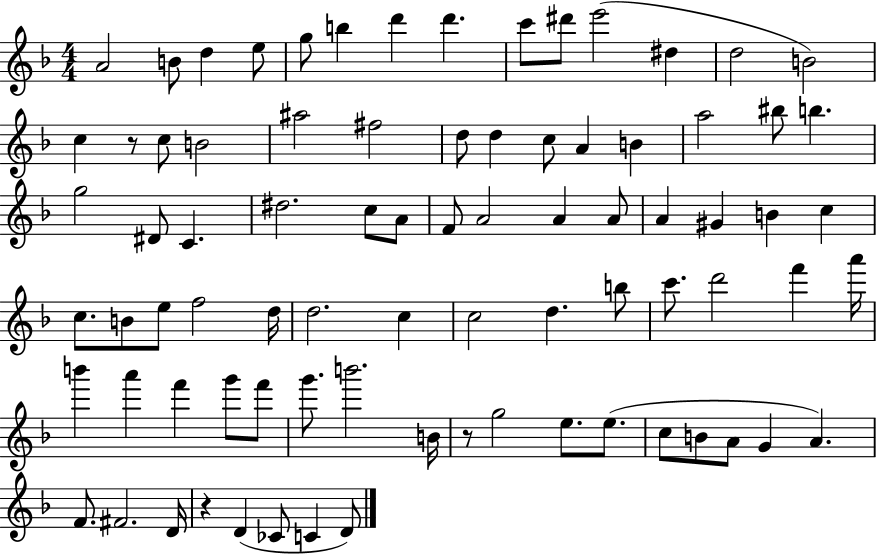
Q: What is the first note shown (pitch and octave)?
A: A4